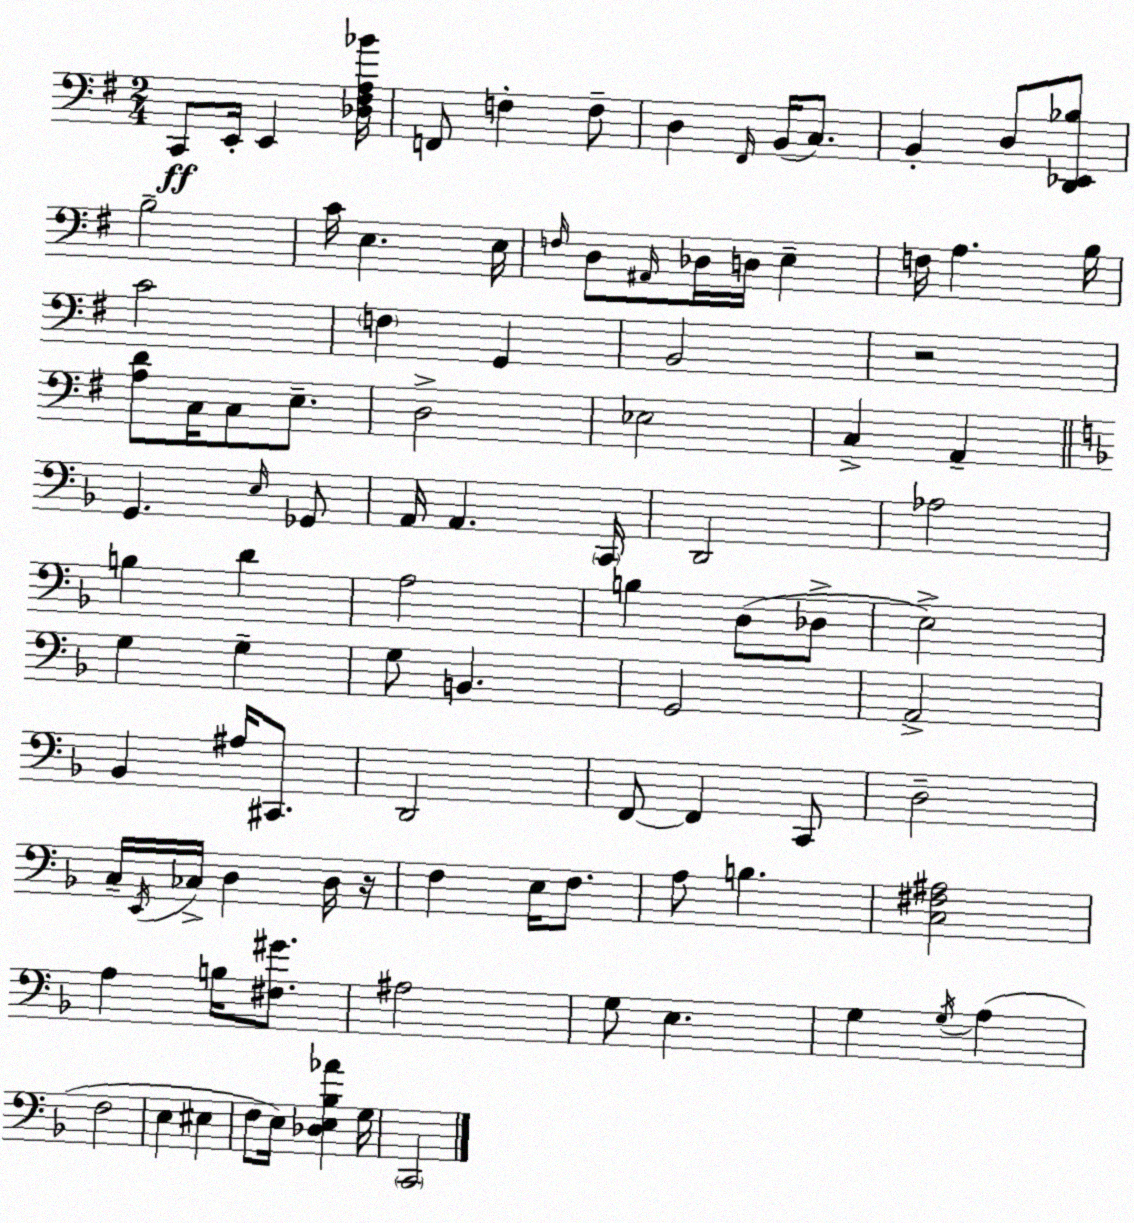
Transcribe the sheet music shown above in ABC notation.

X:1
T:
M:2/4
L:1/8
K:G clef=bass
!ff!C,, .E,,/2 E,,2 [_D,F,A,_B]/2 | =F,, .=F,2 !tenuto!=F, | D,2 {F,,/2} (B,,/2 C,3/2) | .B,,2 D, [D,,_E,,_B,] |
!tenuto!B,4 | C/2 E,3 E,/2 | {=F,/2} D, {^A,,/2} _D,/2 =D,/2 !tenuto!E,2 | =F,/2 A,3 B,/2 |
C4 | =F,2 G,,2 | B,,4 | z4 |
[A,D] C,/2 C, !tenuto!E,3/2 | !accent!D,4 | _E,4 | !accent!C,2 !tenuto!A,,2 ||
K:F clef=bass
G,,3 {E,/2} _G,, | A,,/2 A,,3 C,,/2 | D,,4 | _A,4 |
=B,2 D2 | A,4 | =B,2 (D, !accent!_D, | !accent!E,4) |
G,2 !tenuto!G,2 | G, =B,,3 | G,,4 | !accent!A,,4 |
B,,2 ^A,/2 ^C,,3/2 | D,,4 | F,,- F,,2 C,, | !tenuto!D,4 |
!tenuto!C,/2 {/E,,/2} !accent!_C,/2 D,2 D,/2 z/2 | F,2 E,/2 F,3/2 | A, =B,3 | [C,^F,^A,]4 |
A,2 =B,/2 [^F,^G]3/2 | ^A,4 | G, E,3 | G,2 {/G,/2} (A,2 |
F,4 | E,2 ^E,2 | F, E,/2) [_D,E,B,_A]2 G,/2 | C,,4 |]